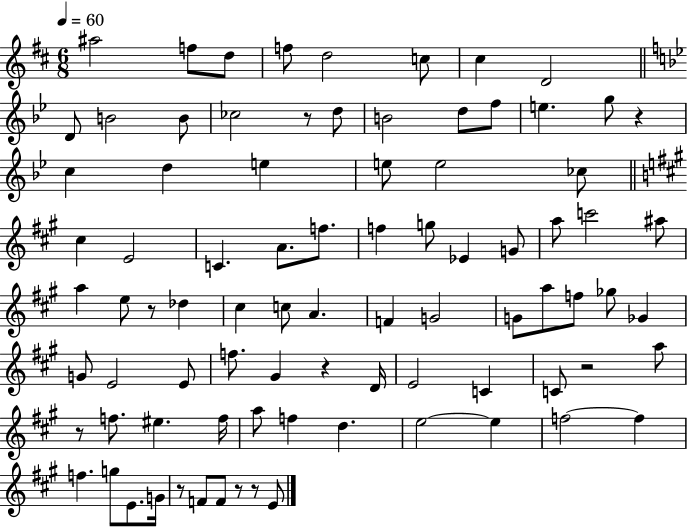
{
  \clef treble
  \numericTimeSignature
  \time 6/8
  \key d \major
  \tempo 4 = 60
  ais''2 f''8 d''8 | f''8 d''2 c''8 | cis''4 d'2 | \bar "||" \break \key bes \major d'8 b'2 b'8 | ces''2 r8 d''8 | b'2 d''8 f''8 | e''4. g''8 r4 | \break c''4 d''4 e''4 | e''8 e''2 ces''8 | \bar "||" \break \key a \major cis''4 e'2 | c'4. a'8. f''8. | f''4 g''8 ees'4 g'8 | a''8 c'''2 ais''8 | \break a''4 e''8 r8 des''4 | cis''4 c''8 a'4. | f'4 g'2 | g'8 a''8 f''8 ges''8 ges'4 | \break g'8 e'2 e'8 | f''8. gis'4 r4 d'16 | e'2 c'4 | c'8 r2 a''8 | \break r8 f''8. eis''4. f''16 | a''8 f''4 d''4. | e''2~ e''4 | f''2~ f''4 | \break f''4. g''8 e'8. g'16 | r8 f'8 f'8 r8 r8 e'8 | \bar "|."
}